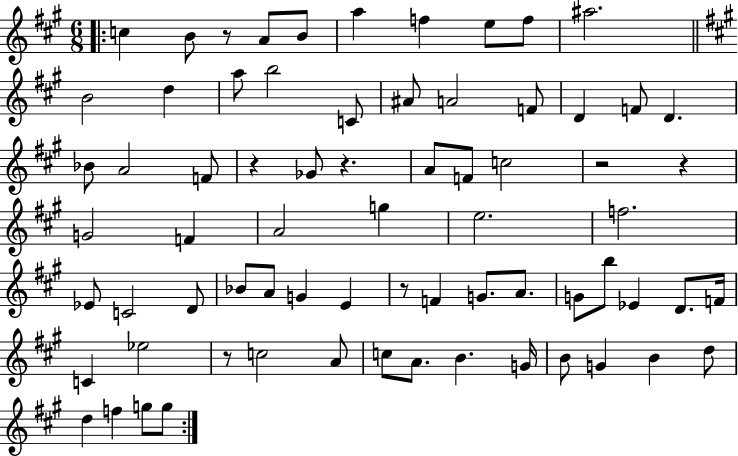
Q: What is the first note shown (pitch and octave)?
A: C5